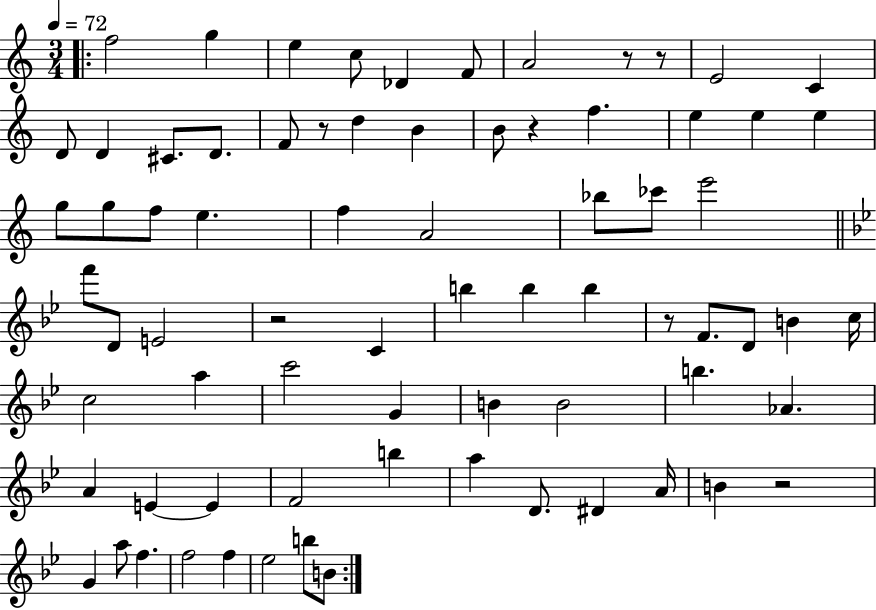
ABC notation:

X:1
T:
M:3/4
L:1/8
Q:1/4=72
K:C
|: f4 g2 | e2 c _D2 F | A4 z z | E4 C2 |
D D2 ^C3/2 D3/2 | F z d2 B2 | B z2 f3 | e2 e2 e2 |
g g f e3 | f2 A4 | _b _c' e'4 ||
K:Gm
f' D =E4 | z4 C2 | =b2 =b2 =b2 | z F3/2 D =B2 c/2 |
c4 a2 | c'4 G2 | =B2 =B4 | =b3 _A3 |
A2 =E2- =E2 | F4 =b2 | a2 D3/2 ^D2 A/2 | =B2 z4 |
G2 a f3 | f4 f2 | e4 =b =B :|